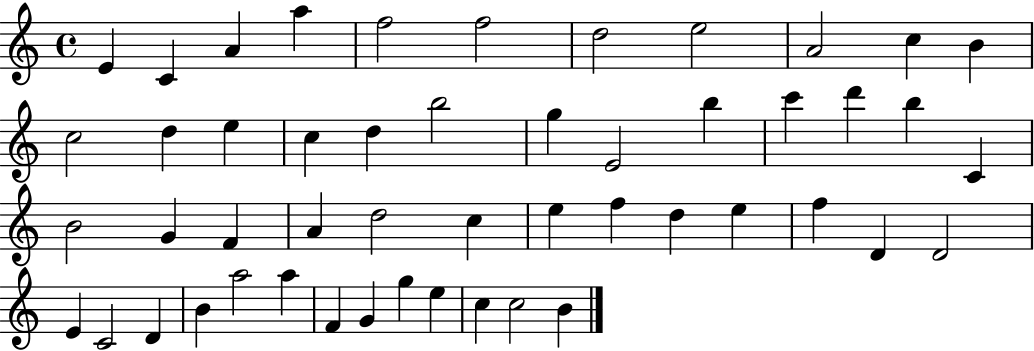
{
  \clef treble
  \time 4/4
  \defaultTimeSignature
  \key c \major
  e'4 c'4 a'4 a''4 | f''2 f''2 | d''2 e''2 | a'2 c''4 b'4 | \break c''2 d''4 e''4 | c''4 d''4 b''2 | g''4 e'2 b''4 | c'''4 d'''4 b''4 c'4 | \break b'2 g'4 f'4 | a'4 d''2 c''4 | e''4 f''4 d''4 e''4 | f''4 d'4 d'2 | \break e'4 c'2 d'4 | b'4 a''2 a''4 | f'4 g'4 g''4 e''4 | c''4 c''2 b'4 | \break \bar "|."
}